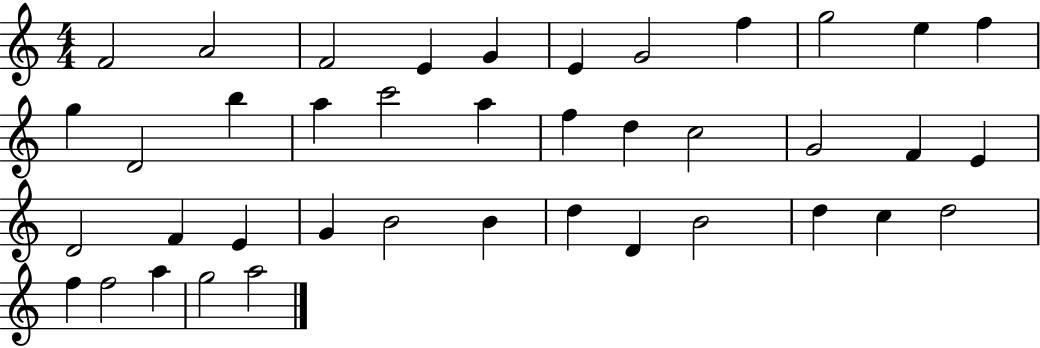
{
  \clef treble
  \numericTimeSignature
  \time 4/4
  \key c \major
  f'2 a'2 | f'2 e'4 g'4 | e'4 g'2 f''4 | g''2 e''4 f''4 | \break g''4 d'2 b''4 | a''4 c'''2 a''4 | f''4 d''4 c''2 | g'2 f'4 e'4 | \break d'2 f'4 e'4 | g'4 b'2 b'4 | d''4 d'4 b'2 | d''4 c''4 d''2 | \break f''4 f''2 a''4 | g''2 a''2 | \bar "|."
}